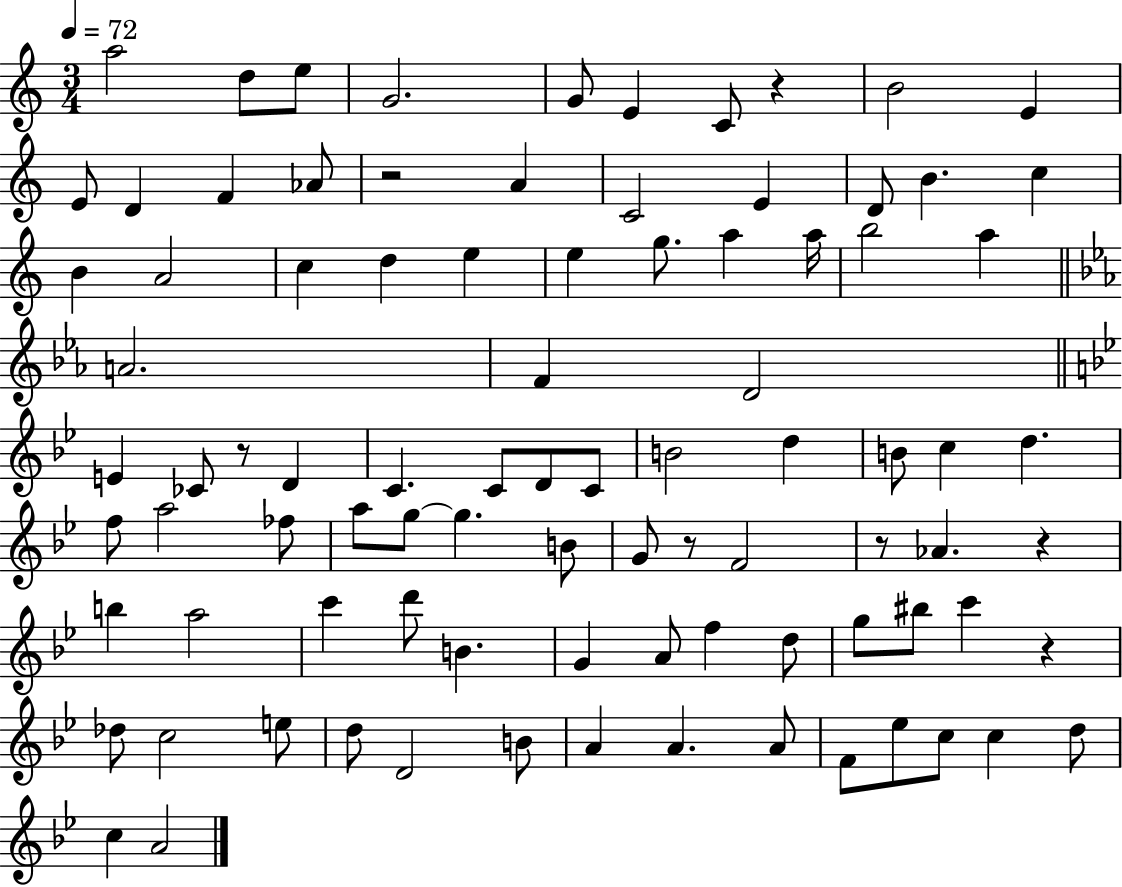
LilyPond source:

{
  \clef treble
  \numericTimeSignature
  \time 3/4
  \key c \major
  \tempo 4 = 72
  a''2 d''8 e''8 | g'2. | g'8 e'4 c'8 r4 | b'2 e'4 | \break e'8 d'4 f'4 aes'8 | r2 a'4 | c'2 e'4 | d'8 b'4. c''4 | \break b'4 a'2 | c''4 d''4 e''4 | e''4 g''8. a''4 a''16 | b''2 a''4 | \break \bar "||" \break \key c \minor a'2. | f'4 d'2 | \bar "||" \break \key g \minor e'4 ces'8 r8 d'4 | c'4. c'8 d'8 c'8 | b'2 d''4 | b'8 c''4 d''4. | \break f''8 a''2 fes''8 | a''8 g''8~ g''4. b'8 | g'8 r8 f'2 | r8 aes'4. r4 | \break b''4 a''2 | c'''4 d'''8 b'4. | g'4 a'8 f''4 d''8 | g''8 bis''8 c'''4 r4 | \break des''8 c''2 e''8 | d''8 d'2 b'8 | a'4 a'4. a'8 | f'8 ees''8 c''8 c''4 d''8 | \break c''4 a'2 | \bar "|."
}